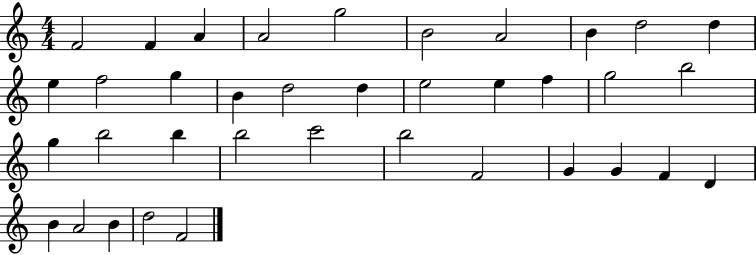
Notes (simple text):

F4/h F4/q A4/q A4/h G5/h B4/h A4/h B4/q D5/h D5/q E5/q F5/h G5/q B4/q D5/h D5/q E5/h E5/q F5/q G5/h B5/h G5/q B5/h B5/q B5/h C6/h B5/h F4/h G4/q G4/q F4/q D4/q B4/q A4/h B4/q D5/h F4/h